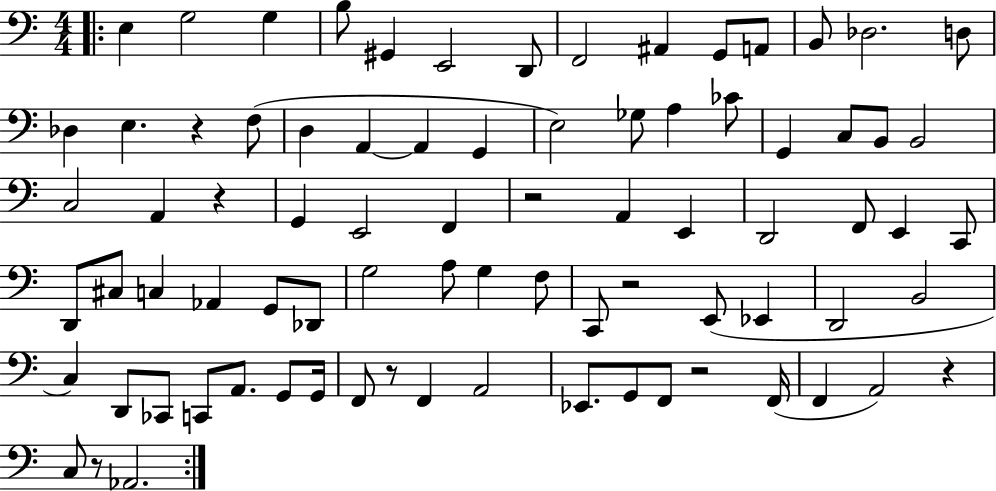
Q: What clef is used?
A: bass